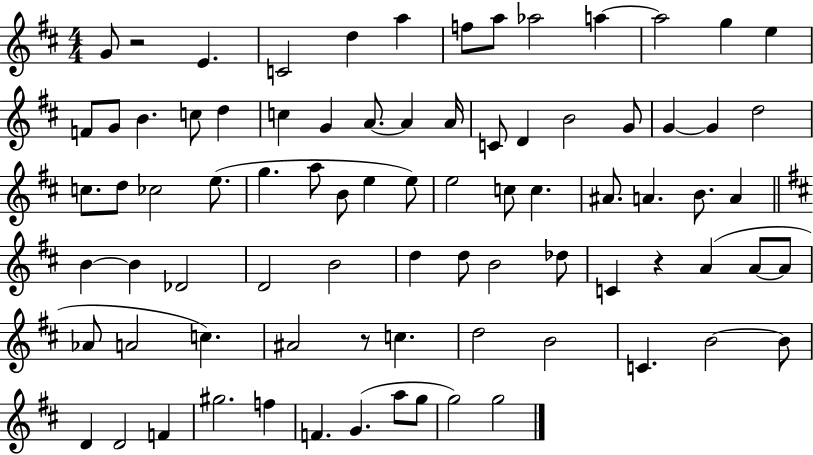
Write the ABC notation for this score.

X:1
T:
M:4/4
L:1/8
K:D
G z4 E3 | =C4 d2 a2 | =f a _a4 =a2- | a4 g2 e2 |
=F G B3 =c d2 | =c2 G2 A3/2- A2 A/2 | =C D2 B4 G | G2- G2 d4 |
=c3/2 d _c4 (e3/2 | g3 a B e2 e) | e4 =c =c3 | ^A3/2 =A3 B3/2 =A2 ||
K:D
B2- B2 _D4 | D4 B4 | d2 d B4 _d | =C2 z2 (A2 A- A |
_A =A4 =c3) | ^A4 z =c3 | d4 B4 | =C3 B4- B |
D2 D4 =F2 | ^g6 =f2 | =F3 (G3 a g | g4) g4 |]